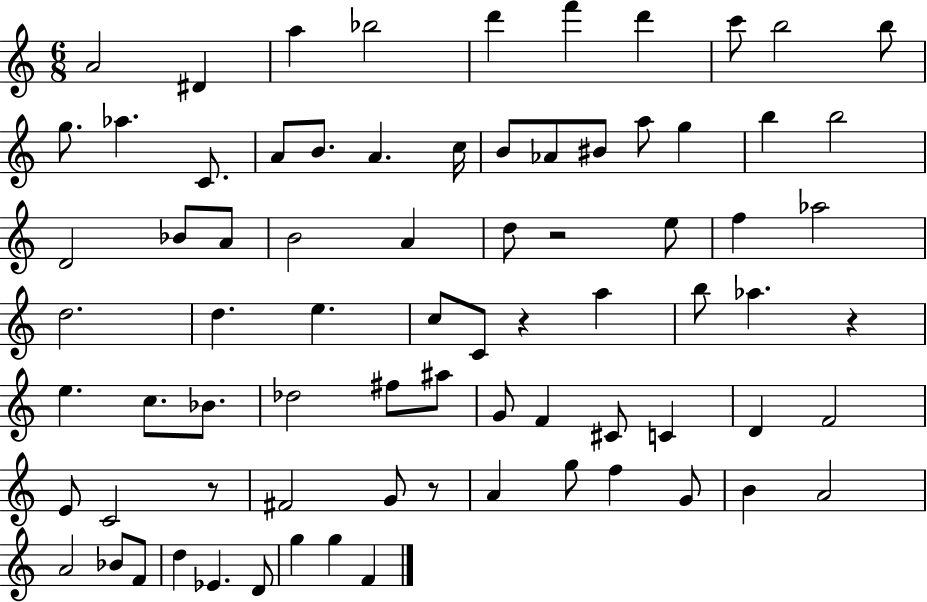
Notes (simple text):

A4/h D#4/q A5/q Bb5/h D6/q F6/q D6/q C6/e B5/h B5/e G5/e. Ab5/q. C4/e. A4/e B4/e. A4/q. C5/s B4/e Ab4/e B#4/e A5/e G5/q B5/q B5/h D4/h Bb4/e A4/e B4/h A4/q D5/e R/h E5/e F5/q Ab5/h D5/h. D5/q. E5/q. C5/e C4/e R/q A5/q B5/e Ab5/q. R/q E5/q. C5/e. Bb4/e. Db5/h F#5/e A#5/e G4/e F4/q C#4/e C4/q D4/q F4/h E4/e C4/h R/e F#4/h G4/e R/e A4/q G5/e F5/q G4/e B4/q A4/h A4/h Bb4/e F4/e D5/q Eb4/q. D4/e G5/q G5/q F4/q